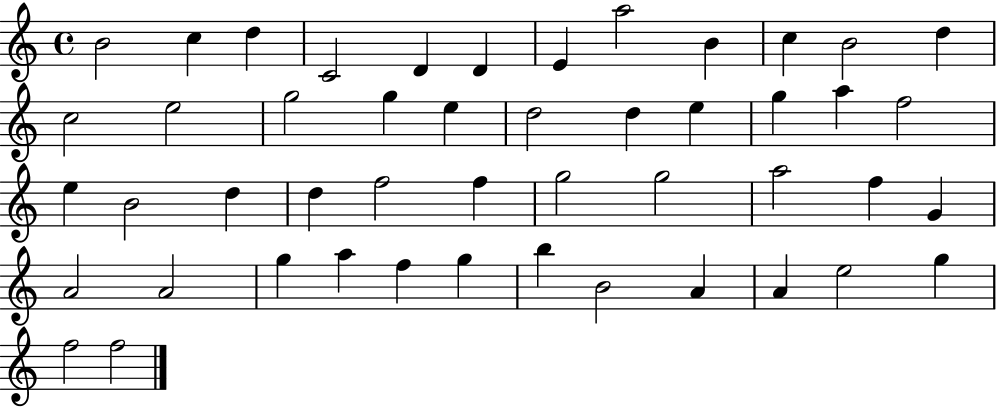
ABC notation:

X:1
T:
M:C
L:1/8
K:C
B4 c2 d2 | C4 D2 D2 | E2 a4 B2 | c2 B4 d2 |
c4 e4 | g4 g2 e2 | d4 d2 e2 | g2 a2 f4 |
e2 B4 d2 | d2 f4 f2 | g4 g4 | a4 f2 G2 |
A4 A4 | g2 a2 f2 g2 | b2 B4 A2 | A2 e4 g2 |
f4 f4 |]